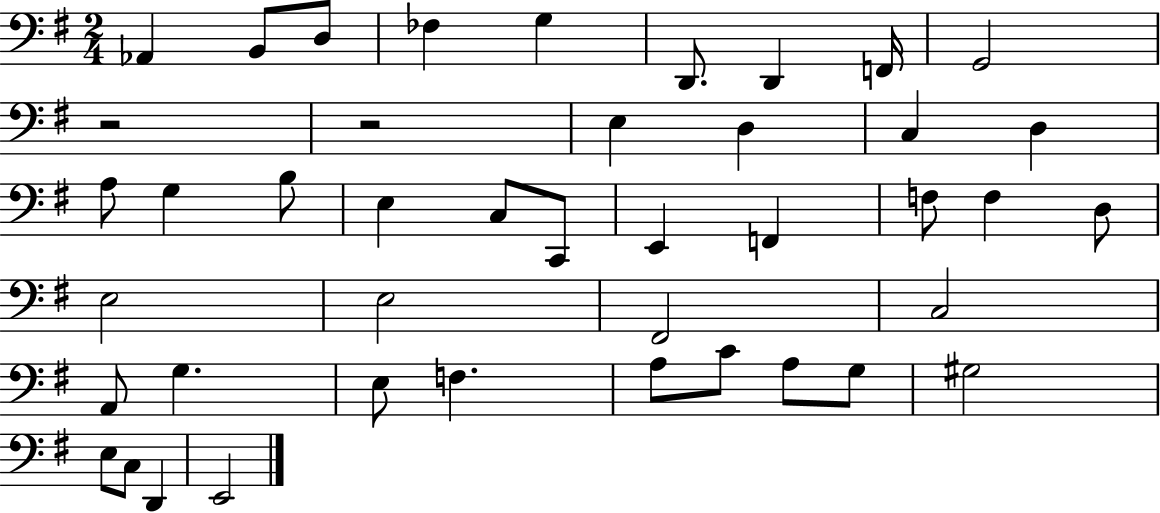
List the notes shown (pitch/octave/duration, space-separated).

Ab2/q B2/e D3/e Fb3/q G3/q D2/e. D2/q F2/s G2/h R/h R/h E3/q D3/q C3/q D3/q A3/e G3/q B3/e E3/q C3/e C2/e E2/q F2/q F3/e F3/q D3/e E3/h E3/h F#2/h C3/h A2/e G3/q. E3/e F3/q. A3/e C4/e A3/e G3/e G#3/h E3/e C3/e D2/q E2/h